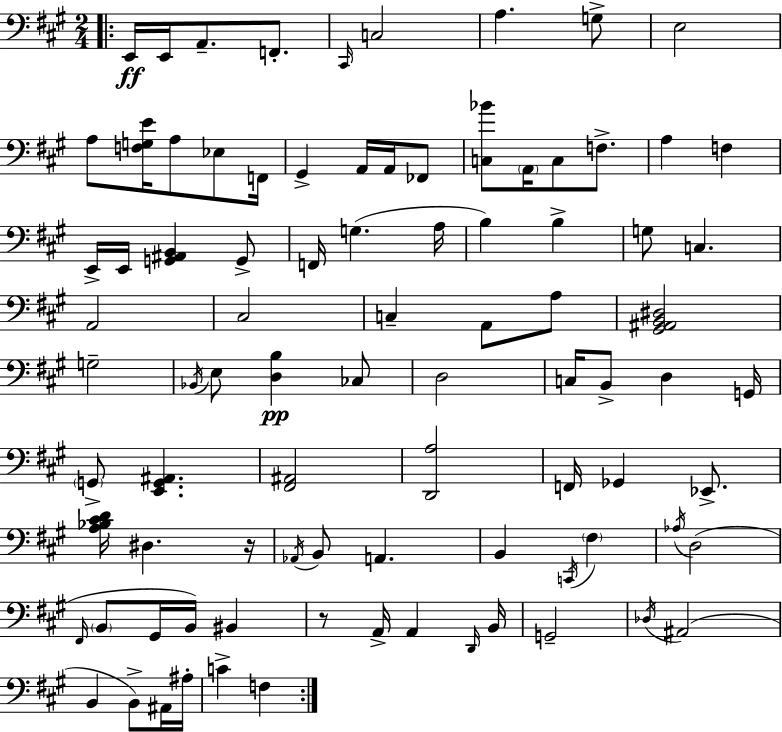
{
  \clef bass
  \numericTimeSignature
  \time 2/4
  \key a \major
  \repeat volta 2 { \bar ".|:" e,16\ff e,16 a,8.-- f,8.-. | \grace { cis,16 } c2 | a4. g8-> | e2 | \break a8 <f g e'>16 a8 ees8 f,16 | gis,4-> a,16 a,16 fes,8 | <c bes'>8 \parenthesize a,16 c8 f8.-> | a4 f4 | \break e,16-> e,16 <g, ais, b,>4 g,8-> | f,16 g4.( a16 | b4) b4-> | g8 c4. | \break a,2 | cis2 | c4-- a,8 a8 | <gis, ais, b, dis>2 | \break g2-- | \acciaccatura { bes,16 } e8 <d b>4\pp ces8 | d2 | c16 b,8-> d4 g,16 | \break \parenthesize g,8-> <e, g, ais,>4. | <fis, ais,>2 | <d, a>2 | f,16 ges,4 ees,8.-> | \break <a bes cis' d'>16 dis4. r16 | \acciaccatura { aes,16 } b,8 a,4. | b,4 \acciaccatura { c,16 } \parenthesize fis4 | \acciaccatura { aes16 }( d2 | \break \grace { fis,16 } \parenthesize b,8 gis,16 b,16) bis,4 | r8 a,16-> a,4 \grace { d,16 } b,16 | g,2-- | \acciaccatura { des16 }( ais,2 | \break b,4 b,8->) ais,16 ais16-. | c'4-> f4 | }
}